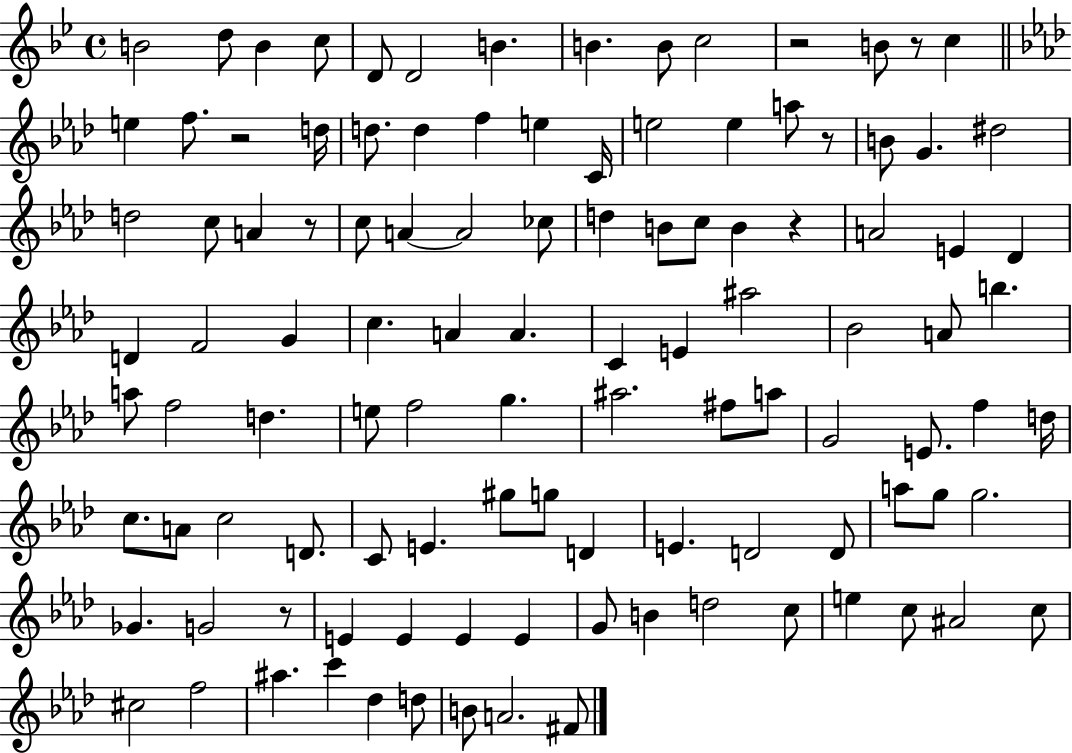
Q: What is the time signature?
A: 4/4